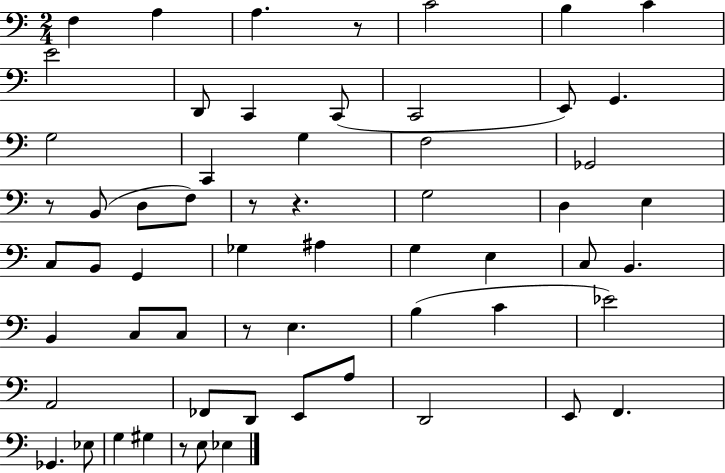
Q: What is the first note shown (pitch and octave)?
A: F3